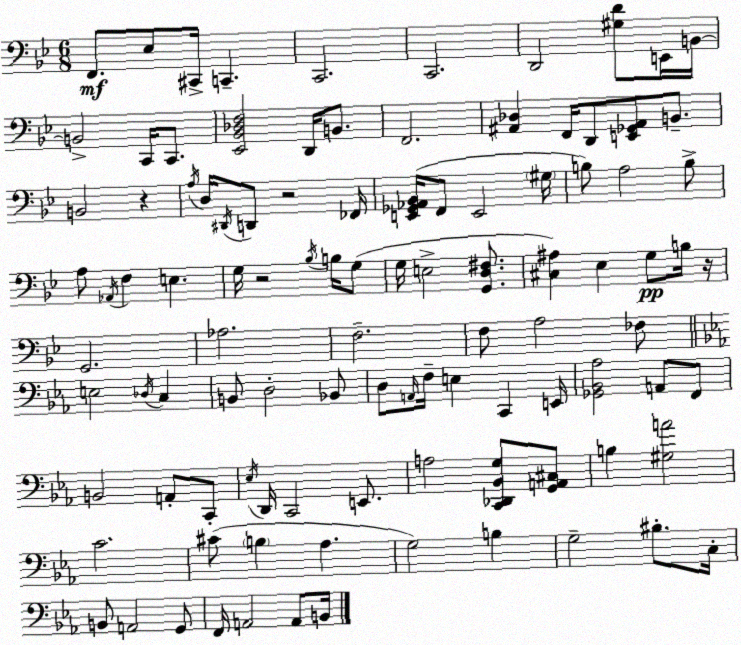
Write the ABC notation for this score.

X:1
T:
M:6/8
L:1/8
K:Gm clef=bass
!mf!F,,3/2 E, !accent!^C,,/2 !tenuto!=C,,3 | C,,6 | C,,6 | D,,4 [^G,D] =E,,/2 =B,,/2- |
!accent!=B,,4 C,,/2 C,,3/2 | [E,,B,,_D,F,]4 =D,,/2 =B,,3/2 | F,,6 | [^A,,_D,]2 F,,/2 =D,, [=E,,_G,,^A,,] !tenuto!=B,,3/2 |
=B,,4 z2 | {/A,/2} D,/2 {/^D,,/2} =D,, z4 _F,,/2 | ([=E,,_G,,_A,,B,,]/2 F,, =E,,4 ^G,/2 | =B,) A,4 !accent!=B, |
A, {/_A,,/2} F,2 =E,3 | G,/2 z4 {/B,/2} =B,/2 (G, | G,/2 !accent!=E,4 [G,,D,^F,]3/2 | [^C,^A,]2) E,2 !pp!G, =B,/2 z/2 |
G,,6 | _A,6 | !tenuto!F,6 | F, A,4 _F, ||
K:Eb clef=bass
=E,4 {/_D,/2} C,2 | =B,, .D,4 _B,, | D, {=A,,/2} !tenuto!F,/2 =E,2 C,,2 =E,,/2 | [_G,,B,,A,]4 =A,, F,, |
=B,,4 .=A,, .C,, | {/E,/2} D,,/2 C,,4 =E,,3/2 | =A,4 [C,,_D,,B,,G,] [G,,=A,,^C,] | =B,2 [^G,=A]4 |
C6 | (^C =B,2 A,3 | G,4) =B,2 | !tenuto!G,4 .^B,3/2 .C,/2 |
=B,, =A,,4 G,, | F,,/2 =A,,4 =A,, =B,,/2 |]